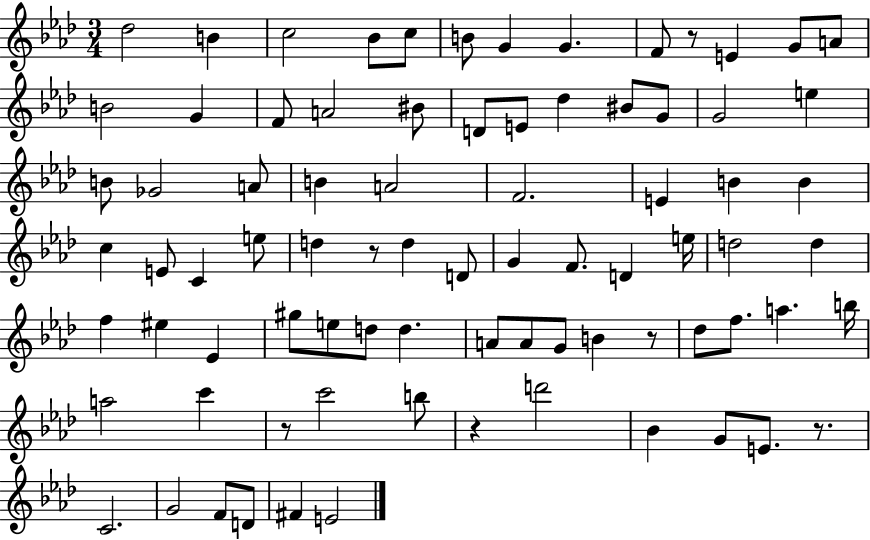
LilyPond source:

{
  \clef treble
  \numericTimeSignature
  \time 3/4
  \key aes \major
  des''2 b'4 | c''2 bes'8 c''8 | b'8 g'4 g'4. | f'8 r8 e'4 g'8 a'8 | \break b'2 g'4 | f'8 a'2 bis'8 | d'8 e'8 des''4 bis'8 g'8 | g'2 e''4 | \break b'8 ges'2 a'8 | b'4 a'2 | f'2. | e'4 b'4 b'4 | \break c''4 e'8 c'4 e''8 | d''4 r8 d''4 d'8 | g'4 f'8. d'4 e''16 | d''2 d''4 | \break f''4 eis''4 ees'4 | gis''8 e''8 d''8 d''4. | a'8 a'8 g'8 b'4 r8 | des''8 f''8. a''4. b''16 | \break a''2 c'''4 | r8 c'''2 b''8 | r4 d'''2 | bes'4 g'8 e'8. r8. | \break c'2. | g'2 f'8 d'8 | fis'4 e'2 | \bar "|."
}